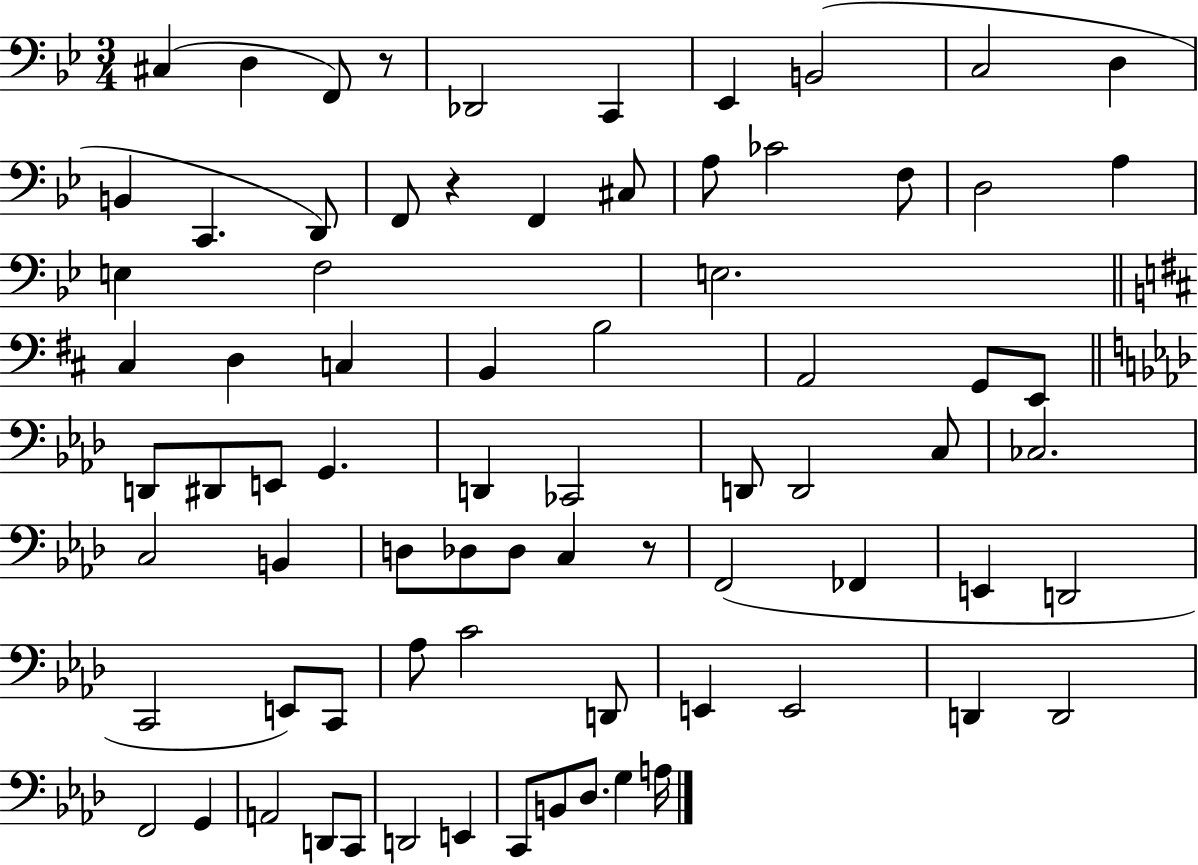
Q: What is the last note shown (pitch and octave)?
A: A3